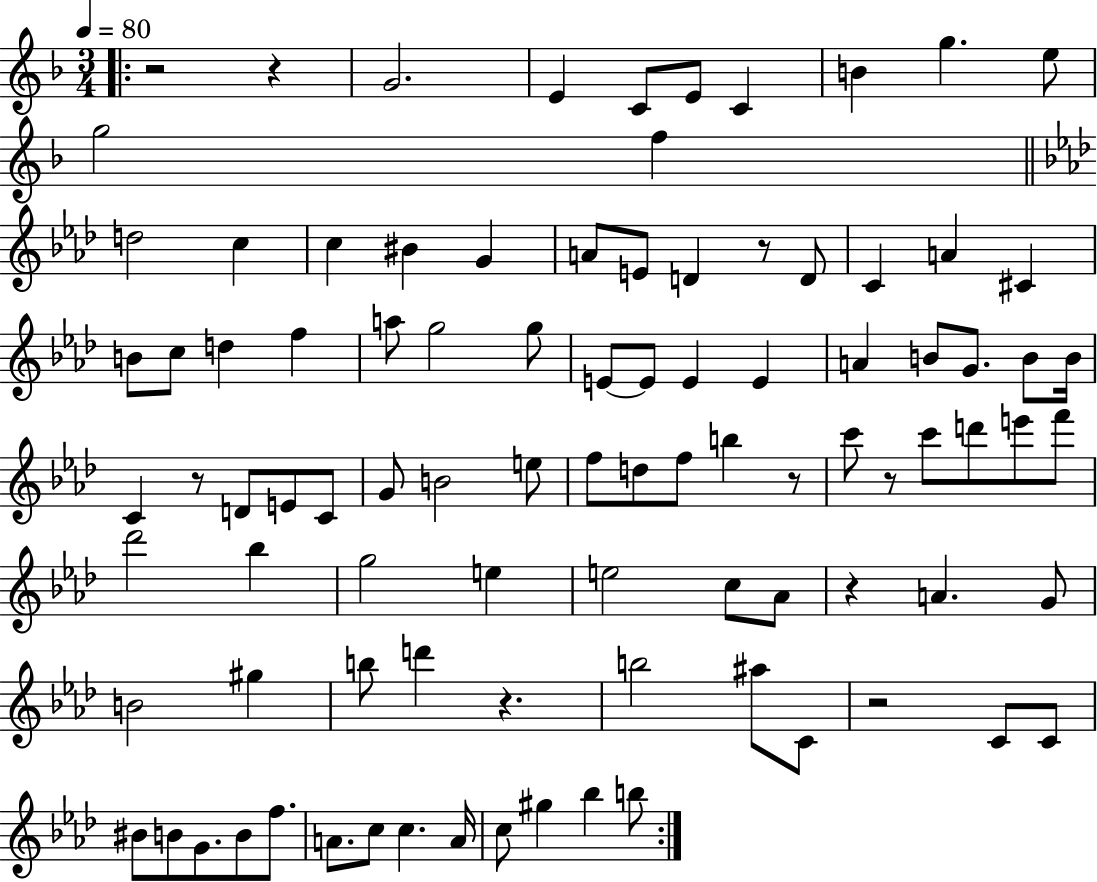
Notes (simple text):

R/h R/q G4/h. E4/q C4/e E4/e C4/q B4/q G5/q. E5/e G5/h F5/q D5/h C5/q C5/q B#4/q G4/q A4/e E4/e D4/q R/e D4/e C4/q A4/q C#4/q B4/e C5/e D5/q F5/q A5/e G5/h G5/e E4/e E4/e E4/q E4/q A4/q B4/e G4/e. B4/e B4/s C4/q R/e D4/e E4/e C4/e G4/e B4/h E5/e F5/e D5/e F5/e B5/q R/e C6/e R/e C6/e D6/e E6/e F6/e Db6/h Bb5/q G5/h E5/q E5/h C5/e Ab4/e R/q A4/q. G4/e B4/h G#5/q B5/e D6/q R/q. B5/h A#5/e C4/e R/h C4/e C4/e B#4/e B4/e G4/e. B4/e F5/e. A4/e. C5/e C5/q. A4/s C5/e G#5/q Bb5/q B5/e